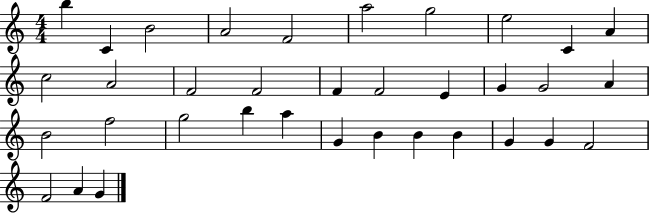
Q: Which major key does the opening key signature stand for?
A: C major